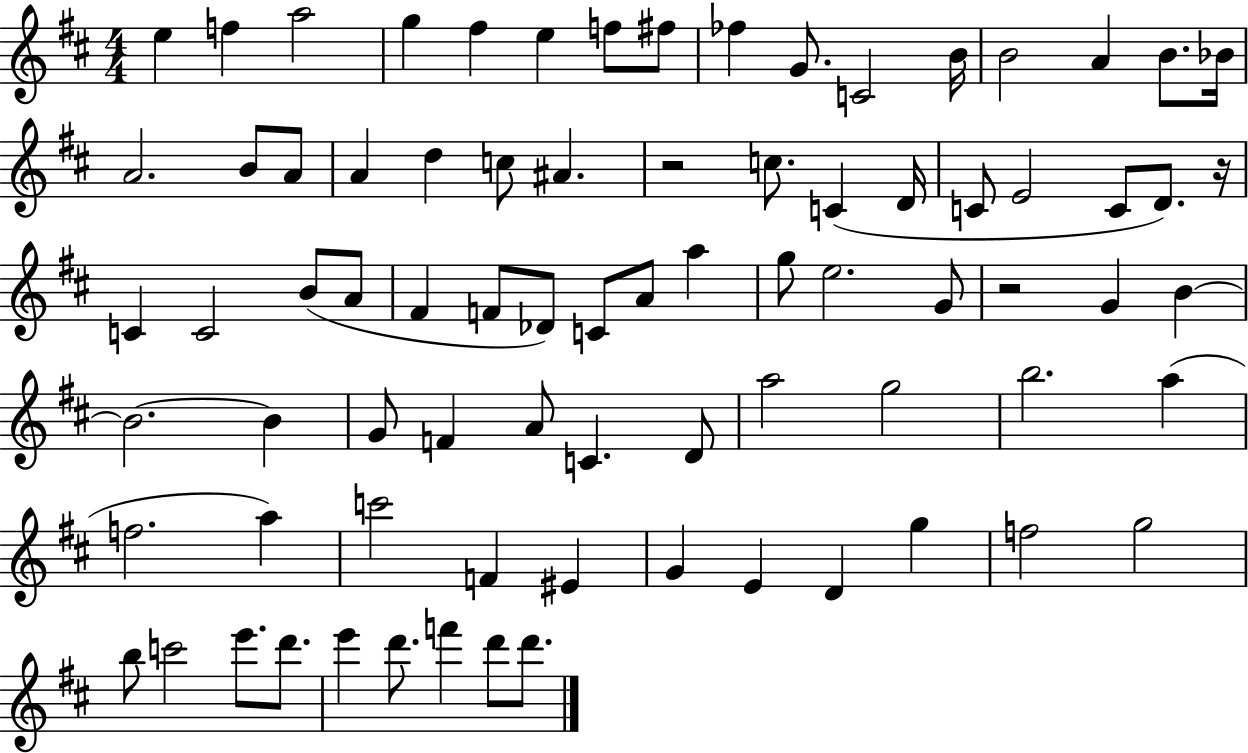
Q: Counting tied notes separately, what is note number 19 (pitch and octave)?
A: A4